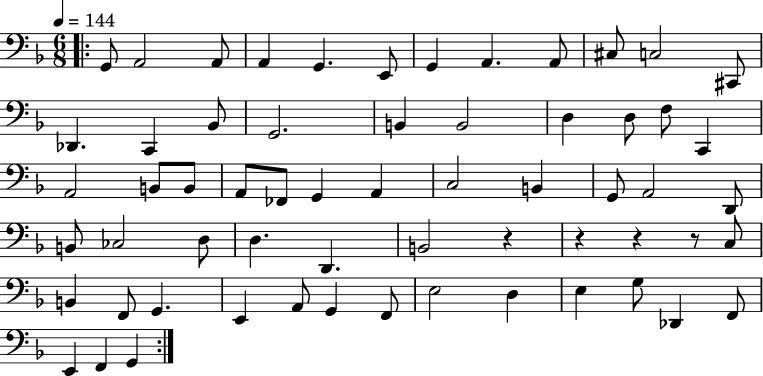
X:1
T:
M:6/8
L:1/8
Q:1/4=144
K:F clef=bass
|: G,, A,,4 A,, | A,,2 G,,3 E,, | G,,2 A,,3 A,, | ^C, =C,4 ^C,, |
_D,,3 C,,2 B,, | G,,6 | =B,,2 =B,,4 | D,2 D, F, C,,2 |
A,,4 =B,, =B,, | A,, _F,, G,,2 A,,2 | C,4 =B,,2 | G,, A,,4 D,, |
=B,, _C,4 D, | D,3 D,,3 | =B,,4 z2 | z2 z2 z C, |
=B,,2 F,, G,,3 | E,,2 A,, G,,2 F,, | E,4 D,2 | E,2 G, _D,,2 F,, |
E,,2 F,,2 G,,2 :|